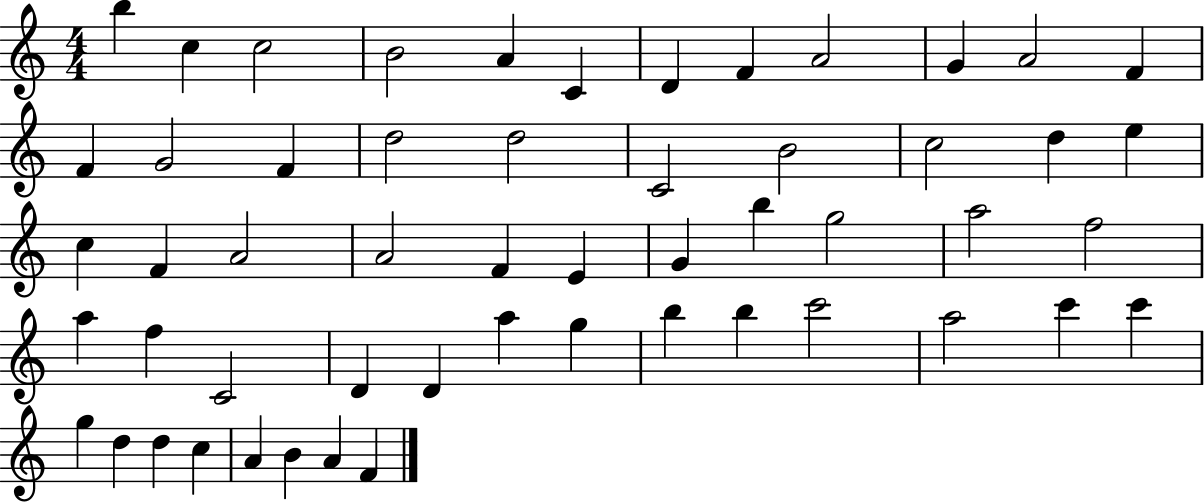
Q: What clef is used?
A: treble